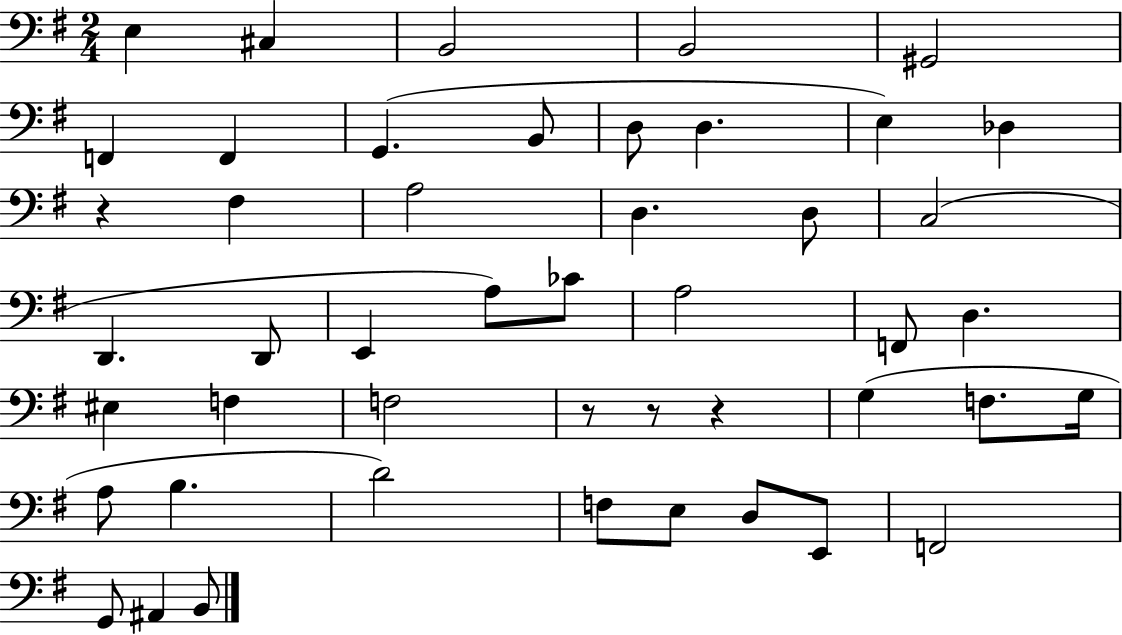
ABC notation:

X:1
T:
M:2/4
L:1/8
K:G clef=bass
E,2 ^C,2 | B,,4 | B,,4 | ^G,,4 |
=F,,2 =F,,2 | (G,,3 B,, | D, D,3 | E,2) _D,2 |
z2 F,2 | A,4 | D,3 D, | (C,4 |
D,,3 D,, | E,,2 A,) _C | A,4 | =F,, D,3 |
^E,2 =F,2 | =F,4 | z z z2 | (G,2 =F,3/2 G,/2 |
A, B,3 | D4) | =F, E, D, E,, | =F,,4 |
G,, ^A,,2 B,, |]